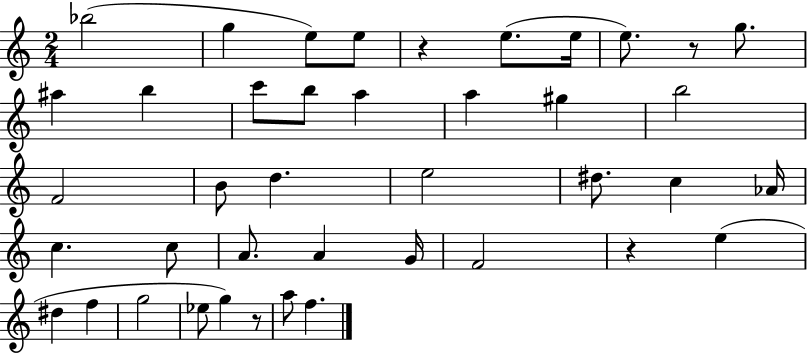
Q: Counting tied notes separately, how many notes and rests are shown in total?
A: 41